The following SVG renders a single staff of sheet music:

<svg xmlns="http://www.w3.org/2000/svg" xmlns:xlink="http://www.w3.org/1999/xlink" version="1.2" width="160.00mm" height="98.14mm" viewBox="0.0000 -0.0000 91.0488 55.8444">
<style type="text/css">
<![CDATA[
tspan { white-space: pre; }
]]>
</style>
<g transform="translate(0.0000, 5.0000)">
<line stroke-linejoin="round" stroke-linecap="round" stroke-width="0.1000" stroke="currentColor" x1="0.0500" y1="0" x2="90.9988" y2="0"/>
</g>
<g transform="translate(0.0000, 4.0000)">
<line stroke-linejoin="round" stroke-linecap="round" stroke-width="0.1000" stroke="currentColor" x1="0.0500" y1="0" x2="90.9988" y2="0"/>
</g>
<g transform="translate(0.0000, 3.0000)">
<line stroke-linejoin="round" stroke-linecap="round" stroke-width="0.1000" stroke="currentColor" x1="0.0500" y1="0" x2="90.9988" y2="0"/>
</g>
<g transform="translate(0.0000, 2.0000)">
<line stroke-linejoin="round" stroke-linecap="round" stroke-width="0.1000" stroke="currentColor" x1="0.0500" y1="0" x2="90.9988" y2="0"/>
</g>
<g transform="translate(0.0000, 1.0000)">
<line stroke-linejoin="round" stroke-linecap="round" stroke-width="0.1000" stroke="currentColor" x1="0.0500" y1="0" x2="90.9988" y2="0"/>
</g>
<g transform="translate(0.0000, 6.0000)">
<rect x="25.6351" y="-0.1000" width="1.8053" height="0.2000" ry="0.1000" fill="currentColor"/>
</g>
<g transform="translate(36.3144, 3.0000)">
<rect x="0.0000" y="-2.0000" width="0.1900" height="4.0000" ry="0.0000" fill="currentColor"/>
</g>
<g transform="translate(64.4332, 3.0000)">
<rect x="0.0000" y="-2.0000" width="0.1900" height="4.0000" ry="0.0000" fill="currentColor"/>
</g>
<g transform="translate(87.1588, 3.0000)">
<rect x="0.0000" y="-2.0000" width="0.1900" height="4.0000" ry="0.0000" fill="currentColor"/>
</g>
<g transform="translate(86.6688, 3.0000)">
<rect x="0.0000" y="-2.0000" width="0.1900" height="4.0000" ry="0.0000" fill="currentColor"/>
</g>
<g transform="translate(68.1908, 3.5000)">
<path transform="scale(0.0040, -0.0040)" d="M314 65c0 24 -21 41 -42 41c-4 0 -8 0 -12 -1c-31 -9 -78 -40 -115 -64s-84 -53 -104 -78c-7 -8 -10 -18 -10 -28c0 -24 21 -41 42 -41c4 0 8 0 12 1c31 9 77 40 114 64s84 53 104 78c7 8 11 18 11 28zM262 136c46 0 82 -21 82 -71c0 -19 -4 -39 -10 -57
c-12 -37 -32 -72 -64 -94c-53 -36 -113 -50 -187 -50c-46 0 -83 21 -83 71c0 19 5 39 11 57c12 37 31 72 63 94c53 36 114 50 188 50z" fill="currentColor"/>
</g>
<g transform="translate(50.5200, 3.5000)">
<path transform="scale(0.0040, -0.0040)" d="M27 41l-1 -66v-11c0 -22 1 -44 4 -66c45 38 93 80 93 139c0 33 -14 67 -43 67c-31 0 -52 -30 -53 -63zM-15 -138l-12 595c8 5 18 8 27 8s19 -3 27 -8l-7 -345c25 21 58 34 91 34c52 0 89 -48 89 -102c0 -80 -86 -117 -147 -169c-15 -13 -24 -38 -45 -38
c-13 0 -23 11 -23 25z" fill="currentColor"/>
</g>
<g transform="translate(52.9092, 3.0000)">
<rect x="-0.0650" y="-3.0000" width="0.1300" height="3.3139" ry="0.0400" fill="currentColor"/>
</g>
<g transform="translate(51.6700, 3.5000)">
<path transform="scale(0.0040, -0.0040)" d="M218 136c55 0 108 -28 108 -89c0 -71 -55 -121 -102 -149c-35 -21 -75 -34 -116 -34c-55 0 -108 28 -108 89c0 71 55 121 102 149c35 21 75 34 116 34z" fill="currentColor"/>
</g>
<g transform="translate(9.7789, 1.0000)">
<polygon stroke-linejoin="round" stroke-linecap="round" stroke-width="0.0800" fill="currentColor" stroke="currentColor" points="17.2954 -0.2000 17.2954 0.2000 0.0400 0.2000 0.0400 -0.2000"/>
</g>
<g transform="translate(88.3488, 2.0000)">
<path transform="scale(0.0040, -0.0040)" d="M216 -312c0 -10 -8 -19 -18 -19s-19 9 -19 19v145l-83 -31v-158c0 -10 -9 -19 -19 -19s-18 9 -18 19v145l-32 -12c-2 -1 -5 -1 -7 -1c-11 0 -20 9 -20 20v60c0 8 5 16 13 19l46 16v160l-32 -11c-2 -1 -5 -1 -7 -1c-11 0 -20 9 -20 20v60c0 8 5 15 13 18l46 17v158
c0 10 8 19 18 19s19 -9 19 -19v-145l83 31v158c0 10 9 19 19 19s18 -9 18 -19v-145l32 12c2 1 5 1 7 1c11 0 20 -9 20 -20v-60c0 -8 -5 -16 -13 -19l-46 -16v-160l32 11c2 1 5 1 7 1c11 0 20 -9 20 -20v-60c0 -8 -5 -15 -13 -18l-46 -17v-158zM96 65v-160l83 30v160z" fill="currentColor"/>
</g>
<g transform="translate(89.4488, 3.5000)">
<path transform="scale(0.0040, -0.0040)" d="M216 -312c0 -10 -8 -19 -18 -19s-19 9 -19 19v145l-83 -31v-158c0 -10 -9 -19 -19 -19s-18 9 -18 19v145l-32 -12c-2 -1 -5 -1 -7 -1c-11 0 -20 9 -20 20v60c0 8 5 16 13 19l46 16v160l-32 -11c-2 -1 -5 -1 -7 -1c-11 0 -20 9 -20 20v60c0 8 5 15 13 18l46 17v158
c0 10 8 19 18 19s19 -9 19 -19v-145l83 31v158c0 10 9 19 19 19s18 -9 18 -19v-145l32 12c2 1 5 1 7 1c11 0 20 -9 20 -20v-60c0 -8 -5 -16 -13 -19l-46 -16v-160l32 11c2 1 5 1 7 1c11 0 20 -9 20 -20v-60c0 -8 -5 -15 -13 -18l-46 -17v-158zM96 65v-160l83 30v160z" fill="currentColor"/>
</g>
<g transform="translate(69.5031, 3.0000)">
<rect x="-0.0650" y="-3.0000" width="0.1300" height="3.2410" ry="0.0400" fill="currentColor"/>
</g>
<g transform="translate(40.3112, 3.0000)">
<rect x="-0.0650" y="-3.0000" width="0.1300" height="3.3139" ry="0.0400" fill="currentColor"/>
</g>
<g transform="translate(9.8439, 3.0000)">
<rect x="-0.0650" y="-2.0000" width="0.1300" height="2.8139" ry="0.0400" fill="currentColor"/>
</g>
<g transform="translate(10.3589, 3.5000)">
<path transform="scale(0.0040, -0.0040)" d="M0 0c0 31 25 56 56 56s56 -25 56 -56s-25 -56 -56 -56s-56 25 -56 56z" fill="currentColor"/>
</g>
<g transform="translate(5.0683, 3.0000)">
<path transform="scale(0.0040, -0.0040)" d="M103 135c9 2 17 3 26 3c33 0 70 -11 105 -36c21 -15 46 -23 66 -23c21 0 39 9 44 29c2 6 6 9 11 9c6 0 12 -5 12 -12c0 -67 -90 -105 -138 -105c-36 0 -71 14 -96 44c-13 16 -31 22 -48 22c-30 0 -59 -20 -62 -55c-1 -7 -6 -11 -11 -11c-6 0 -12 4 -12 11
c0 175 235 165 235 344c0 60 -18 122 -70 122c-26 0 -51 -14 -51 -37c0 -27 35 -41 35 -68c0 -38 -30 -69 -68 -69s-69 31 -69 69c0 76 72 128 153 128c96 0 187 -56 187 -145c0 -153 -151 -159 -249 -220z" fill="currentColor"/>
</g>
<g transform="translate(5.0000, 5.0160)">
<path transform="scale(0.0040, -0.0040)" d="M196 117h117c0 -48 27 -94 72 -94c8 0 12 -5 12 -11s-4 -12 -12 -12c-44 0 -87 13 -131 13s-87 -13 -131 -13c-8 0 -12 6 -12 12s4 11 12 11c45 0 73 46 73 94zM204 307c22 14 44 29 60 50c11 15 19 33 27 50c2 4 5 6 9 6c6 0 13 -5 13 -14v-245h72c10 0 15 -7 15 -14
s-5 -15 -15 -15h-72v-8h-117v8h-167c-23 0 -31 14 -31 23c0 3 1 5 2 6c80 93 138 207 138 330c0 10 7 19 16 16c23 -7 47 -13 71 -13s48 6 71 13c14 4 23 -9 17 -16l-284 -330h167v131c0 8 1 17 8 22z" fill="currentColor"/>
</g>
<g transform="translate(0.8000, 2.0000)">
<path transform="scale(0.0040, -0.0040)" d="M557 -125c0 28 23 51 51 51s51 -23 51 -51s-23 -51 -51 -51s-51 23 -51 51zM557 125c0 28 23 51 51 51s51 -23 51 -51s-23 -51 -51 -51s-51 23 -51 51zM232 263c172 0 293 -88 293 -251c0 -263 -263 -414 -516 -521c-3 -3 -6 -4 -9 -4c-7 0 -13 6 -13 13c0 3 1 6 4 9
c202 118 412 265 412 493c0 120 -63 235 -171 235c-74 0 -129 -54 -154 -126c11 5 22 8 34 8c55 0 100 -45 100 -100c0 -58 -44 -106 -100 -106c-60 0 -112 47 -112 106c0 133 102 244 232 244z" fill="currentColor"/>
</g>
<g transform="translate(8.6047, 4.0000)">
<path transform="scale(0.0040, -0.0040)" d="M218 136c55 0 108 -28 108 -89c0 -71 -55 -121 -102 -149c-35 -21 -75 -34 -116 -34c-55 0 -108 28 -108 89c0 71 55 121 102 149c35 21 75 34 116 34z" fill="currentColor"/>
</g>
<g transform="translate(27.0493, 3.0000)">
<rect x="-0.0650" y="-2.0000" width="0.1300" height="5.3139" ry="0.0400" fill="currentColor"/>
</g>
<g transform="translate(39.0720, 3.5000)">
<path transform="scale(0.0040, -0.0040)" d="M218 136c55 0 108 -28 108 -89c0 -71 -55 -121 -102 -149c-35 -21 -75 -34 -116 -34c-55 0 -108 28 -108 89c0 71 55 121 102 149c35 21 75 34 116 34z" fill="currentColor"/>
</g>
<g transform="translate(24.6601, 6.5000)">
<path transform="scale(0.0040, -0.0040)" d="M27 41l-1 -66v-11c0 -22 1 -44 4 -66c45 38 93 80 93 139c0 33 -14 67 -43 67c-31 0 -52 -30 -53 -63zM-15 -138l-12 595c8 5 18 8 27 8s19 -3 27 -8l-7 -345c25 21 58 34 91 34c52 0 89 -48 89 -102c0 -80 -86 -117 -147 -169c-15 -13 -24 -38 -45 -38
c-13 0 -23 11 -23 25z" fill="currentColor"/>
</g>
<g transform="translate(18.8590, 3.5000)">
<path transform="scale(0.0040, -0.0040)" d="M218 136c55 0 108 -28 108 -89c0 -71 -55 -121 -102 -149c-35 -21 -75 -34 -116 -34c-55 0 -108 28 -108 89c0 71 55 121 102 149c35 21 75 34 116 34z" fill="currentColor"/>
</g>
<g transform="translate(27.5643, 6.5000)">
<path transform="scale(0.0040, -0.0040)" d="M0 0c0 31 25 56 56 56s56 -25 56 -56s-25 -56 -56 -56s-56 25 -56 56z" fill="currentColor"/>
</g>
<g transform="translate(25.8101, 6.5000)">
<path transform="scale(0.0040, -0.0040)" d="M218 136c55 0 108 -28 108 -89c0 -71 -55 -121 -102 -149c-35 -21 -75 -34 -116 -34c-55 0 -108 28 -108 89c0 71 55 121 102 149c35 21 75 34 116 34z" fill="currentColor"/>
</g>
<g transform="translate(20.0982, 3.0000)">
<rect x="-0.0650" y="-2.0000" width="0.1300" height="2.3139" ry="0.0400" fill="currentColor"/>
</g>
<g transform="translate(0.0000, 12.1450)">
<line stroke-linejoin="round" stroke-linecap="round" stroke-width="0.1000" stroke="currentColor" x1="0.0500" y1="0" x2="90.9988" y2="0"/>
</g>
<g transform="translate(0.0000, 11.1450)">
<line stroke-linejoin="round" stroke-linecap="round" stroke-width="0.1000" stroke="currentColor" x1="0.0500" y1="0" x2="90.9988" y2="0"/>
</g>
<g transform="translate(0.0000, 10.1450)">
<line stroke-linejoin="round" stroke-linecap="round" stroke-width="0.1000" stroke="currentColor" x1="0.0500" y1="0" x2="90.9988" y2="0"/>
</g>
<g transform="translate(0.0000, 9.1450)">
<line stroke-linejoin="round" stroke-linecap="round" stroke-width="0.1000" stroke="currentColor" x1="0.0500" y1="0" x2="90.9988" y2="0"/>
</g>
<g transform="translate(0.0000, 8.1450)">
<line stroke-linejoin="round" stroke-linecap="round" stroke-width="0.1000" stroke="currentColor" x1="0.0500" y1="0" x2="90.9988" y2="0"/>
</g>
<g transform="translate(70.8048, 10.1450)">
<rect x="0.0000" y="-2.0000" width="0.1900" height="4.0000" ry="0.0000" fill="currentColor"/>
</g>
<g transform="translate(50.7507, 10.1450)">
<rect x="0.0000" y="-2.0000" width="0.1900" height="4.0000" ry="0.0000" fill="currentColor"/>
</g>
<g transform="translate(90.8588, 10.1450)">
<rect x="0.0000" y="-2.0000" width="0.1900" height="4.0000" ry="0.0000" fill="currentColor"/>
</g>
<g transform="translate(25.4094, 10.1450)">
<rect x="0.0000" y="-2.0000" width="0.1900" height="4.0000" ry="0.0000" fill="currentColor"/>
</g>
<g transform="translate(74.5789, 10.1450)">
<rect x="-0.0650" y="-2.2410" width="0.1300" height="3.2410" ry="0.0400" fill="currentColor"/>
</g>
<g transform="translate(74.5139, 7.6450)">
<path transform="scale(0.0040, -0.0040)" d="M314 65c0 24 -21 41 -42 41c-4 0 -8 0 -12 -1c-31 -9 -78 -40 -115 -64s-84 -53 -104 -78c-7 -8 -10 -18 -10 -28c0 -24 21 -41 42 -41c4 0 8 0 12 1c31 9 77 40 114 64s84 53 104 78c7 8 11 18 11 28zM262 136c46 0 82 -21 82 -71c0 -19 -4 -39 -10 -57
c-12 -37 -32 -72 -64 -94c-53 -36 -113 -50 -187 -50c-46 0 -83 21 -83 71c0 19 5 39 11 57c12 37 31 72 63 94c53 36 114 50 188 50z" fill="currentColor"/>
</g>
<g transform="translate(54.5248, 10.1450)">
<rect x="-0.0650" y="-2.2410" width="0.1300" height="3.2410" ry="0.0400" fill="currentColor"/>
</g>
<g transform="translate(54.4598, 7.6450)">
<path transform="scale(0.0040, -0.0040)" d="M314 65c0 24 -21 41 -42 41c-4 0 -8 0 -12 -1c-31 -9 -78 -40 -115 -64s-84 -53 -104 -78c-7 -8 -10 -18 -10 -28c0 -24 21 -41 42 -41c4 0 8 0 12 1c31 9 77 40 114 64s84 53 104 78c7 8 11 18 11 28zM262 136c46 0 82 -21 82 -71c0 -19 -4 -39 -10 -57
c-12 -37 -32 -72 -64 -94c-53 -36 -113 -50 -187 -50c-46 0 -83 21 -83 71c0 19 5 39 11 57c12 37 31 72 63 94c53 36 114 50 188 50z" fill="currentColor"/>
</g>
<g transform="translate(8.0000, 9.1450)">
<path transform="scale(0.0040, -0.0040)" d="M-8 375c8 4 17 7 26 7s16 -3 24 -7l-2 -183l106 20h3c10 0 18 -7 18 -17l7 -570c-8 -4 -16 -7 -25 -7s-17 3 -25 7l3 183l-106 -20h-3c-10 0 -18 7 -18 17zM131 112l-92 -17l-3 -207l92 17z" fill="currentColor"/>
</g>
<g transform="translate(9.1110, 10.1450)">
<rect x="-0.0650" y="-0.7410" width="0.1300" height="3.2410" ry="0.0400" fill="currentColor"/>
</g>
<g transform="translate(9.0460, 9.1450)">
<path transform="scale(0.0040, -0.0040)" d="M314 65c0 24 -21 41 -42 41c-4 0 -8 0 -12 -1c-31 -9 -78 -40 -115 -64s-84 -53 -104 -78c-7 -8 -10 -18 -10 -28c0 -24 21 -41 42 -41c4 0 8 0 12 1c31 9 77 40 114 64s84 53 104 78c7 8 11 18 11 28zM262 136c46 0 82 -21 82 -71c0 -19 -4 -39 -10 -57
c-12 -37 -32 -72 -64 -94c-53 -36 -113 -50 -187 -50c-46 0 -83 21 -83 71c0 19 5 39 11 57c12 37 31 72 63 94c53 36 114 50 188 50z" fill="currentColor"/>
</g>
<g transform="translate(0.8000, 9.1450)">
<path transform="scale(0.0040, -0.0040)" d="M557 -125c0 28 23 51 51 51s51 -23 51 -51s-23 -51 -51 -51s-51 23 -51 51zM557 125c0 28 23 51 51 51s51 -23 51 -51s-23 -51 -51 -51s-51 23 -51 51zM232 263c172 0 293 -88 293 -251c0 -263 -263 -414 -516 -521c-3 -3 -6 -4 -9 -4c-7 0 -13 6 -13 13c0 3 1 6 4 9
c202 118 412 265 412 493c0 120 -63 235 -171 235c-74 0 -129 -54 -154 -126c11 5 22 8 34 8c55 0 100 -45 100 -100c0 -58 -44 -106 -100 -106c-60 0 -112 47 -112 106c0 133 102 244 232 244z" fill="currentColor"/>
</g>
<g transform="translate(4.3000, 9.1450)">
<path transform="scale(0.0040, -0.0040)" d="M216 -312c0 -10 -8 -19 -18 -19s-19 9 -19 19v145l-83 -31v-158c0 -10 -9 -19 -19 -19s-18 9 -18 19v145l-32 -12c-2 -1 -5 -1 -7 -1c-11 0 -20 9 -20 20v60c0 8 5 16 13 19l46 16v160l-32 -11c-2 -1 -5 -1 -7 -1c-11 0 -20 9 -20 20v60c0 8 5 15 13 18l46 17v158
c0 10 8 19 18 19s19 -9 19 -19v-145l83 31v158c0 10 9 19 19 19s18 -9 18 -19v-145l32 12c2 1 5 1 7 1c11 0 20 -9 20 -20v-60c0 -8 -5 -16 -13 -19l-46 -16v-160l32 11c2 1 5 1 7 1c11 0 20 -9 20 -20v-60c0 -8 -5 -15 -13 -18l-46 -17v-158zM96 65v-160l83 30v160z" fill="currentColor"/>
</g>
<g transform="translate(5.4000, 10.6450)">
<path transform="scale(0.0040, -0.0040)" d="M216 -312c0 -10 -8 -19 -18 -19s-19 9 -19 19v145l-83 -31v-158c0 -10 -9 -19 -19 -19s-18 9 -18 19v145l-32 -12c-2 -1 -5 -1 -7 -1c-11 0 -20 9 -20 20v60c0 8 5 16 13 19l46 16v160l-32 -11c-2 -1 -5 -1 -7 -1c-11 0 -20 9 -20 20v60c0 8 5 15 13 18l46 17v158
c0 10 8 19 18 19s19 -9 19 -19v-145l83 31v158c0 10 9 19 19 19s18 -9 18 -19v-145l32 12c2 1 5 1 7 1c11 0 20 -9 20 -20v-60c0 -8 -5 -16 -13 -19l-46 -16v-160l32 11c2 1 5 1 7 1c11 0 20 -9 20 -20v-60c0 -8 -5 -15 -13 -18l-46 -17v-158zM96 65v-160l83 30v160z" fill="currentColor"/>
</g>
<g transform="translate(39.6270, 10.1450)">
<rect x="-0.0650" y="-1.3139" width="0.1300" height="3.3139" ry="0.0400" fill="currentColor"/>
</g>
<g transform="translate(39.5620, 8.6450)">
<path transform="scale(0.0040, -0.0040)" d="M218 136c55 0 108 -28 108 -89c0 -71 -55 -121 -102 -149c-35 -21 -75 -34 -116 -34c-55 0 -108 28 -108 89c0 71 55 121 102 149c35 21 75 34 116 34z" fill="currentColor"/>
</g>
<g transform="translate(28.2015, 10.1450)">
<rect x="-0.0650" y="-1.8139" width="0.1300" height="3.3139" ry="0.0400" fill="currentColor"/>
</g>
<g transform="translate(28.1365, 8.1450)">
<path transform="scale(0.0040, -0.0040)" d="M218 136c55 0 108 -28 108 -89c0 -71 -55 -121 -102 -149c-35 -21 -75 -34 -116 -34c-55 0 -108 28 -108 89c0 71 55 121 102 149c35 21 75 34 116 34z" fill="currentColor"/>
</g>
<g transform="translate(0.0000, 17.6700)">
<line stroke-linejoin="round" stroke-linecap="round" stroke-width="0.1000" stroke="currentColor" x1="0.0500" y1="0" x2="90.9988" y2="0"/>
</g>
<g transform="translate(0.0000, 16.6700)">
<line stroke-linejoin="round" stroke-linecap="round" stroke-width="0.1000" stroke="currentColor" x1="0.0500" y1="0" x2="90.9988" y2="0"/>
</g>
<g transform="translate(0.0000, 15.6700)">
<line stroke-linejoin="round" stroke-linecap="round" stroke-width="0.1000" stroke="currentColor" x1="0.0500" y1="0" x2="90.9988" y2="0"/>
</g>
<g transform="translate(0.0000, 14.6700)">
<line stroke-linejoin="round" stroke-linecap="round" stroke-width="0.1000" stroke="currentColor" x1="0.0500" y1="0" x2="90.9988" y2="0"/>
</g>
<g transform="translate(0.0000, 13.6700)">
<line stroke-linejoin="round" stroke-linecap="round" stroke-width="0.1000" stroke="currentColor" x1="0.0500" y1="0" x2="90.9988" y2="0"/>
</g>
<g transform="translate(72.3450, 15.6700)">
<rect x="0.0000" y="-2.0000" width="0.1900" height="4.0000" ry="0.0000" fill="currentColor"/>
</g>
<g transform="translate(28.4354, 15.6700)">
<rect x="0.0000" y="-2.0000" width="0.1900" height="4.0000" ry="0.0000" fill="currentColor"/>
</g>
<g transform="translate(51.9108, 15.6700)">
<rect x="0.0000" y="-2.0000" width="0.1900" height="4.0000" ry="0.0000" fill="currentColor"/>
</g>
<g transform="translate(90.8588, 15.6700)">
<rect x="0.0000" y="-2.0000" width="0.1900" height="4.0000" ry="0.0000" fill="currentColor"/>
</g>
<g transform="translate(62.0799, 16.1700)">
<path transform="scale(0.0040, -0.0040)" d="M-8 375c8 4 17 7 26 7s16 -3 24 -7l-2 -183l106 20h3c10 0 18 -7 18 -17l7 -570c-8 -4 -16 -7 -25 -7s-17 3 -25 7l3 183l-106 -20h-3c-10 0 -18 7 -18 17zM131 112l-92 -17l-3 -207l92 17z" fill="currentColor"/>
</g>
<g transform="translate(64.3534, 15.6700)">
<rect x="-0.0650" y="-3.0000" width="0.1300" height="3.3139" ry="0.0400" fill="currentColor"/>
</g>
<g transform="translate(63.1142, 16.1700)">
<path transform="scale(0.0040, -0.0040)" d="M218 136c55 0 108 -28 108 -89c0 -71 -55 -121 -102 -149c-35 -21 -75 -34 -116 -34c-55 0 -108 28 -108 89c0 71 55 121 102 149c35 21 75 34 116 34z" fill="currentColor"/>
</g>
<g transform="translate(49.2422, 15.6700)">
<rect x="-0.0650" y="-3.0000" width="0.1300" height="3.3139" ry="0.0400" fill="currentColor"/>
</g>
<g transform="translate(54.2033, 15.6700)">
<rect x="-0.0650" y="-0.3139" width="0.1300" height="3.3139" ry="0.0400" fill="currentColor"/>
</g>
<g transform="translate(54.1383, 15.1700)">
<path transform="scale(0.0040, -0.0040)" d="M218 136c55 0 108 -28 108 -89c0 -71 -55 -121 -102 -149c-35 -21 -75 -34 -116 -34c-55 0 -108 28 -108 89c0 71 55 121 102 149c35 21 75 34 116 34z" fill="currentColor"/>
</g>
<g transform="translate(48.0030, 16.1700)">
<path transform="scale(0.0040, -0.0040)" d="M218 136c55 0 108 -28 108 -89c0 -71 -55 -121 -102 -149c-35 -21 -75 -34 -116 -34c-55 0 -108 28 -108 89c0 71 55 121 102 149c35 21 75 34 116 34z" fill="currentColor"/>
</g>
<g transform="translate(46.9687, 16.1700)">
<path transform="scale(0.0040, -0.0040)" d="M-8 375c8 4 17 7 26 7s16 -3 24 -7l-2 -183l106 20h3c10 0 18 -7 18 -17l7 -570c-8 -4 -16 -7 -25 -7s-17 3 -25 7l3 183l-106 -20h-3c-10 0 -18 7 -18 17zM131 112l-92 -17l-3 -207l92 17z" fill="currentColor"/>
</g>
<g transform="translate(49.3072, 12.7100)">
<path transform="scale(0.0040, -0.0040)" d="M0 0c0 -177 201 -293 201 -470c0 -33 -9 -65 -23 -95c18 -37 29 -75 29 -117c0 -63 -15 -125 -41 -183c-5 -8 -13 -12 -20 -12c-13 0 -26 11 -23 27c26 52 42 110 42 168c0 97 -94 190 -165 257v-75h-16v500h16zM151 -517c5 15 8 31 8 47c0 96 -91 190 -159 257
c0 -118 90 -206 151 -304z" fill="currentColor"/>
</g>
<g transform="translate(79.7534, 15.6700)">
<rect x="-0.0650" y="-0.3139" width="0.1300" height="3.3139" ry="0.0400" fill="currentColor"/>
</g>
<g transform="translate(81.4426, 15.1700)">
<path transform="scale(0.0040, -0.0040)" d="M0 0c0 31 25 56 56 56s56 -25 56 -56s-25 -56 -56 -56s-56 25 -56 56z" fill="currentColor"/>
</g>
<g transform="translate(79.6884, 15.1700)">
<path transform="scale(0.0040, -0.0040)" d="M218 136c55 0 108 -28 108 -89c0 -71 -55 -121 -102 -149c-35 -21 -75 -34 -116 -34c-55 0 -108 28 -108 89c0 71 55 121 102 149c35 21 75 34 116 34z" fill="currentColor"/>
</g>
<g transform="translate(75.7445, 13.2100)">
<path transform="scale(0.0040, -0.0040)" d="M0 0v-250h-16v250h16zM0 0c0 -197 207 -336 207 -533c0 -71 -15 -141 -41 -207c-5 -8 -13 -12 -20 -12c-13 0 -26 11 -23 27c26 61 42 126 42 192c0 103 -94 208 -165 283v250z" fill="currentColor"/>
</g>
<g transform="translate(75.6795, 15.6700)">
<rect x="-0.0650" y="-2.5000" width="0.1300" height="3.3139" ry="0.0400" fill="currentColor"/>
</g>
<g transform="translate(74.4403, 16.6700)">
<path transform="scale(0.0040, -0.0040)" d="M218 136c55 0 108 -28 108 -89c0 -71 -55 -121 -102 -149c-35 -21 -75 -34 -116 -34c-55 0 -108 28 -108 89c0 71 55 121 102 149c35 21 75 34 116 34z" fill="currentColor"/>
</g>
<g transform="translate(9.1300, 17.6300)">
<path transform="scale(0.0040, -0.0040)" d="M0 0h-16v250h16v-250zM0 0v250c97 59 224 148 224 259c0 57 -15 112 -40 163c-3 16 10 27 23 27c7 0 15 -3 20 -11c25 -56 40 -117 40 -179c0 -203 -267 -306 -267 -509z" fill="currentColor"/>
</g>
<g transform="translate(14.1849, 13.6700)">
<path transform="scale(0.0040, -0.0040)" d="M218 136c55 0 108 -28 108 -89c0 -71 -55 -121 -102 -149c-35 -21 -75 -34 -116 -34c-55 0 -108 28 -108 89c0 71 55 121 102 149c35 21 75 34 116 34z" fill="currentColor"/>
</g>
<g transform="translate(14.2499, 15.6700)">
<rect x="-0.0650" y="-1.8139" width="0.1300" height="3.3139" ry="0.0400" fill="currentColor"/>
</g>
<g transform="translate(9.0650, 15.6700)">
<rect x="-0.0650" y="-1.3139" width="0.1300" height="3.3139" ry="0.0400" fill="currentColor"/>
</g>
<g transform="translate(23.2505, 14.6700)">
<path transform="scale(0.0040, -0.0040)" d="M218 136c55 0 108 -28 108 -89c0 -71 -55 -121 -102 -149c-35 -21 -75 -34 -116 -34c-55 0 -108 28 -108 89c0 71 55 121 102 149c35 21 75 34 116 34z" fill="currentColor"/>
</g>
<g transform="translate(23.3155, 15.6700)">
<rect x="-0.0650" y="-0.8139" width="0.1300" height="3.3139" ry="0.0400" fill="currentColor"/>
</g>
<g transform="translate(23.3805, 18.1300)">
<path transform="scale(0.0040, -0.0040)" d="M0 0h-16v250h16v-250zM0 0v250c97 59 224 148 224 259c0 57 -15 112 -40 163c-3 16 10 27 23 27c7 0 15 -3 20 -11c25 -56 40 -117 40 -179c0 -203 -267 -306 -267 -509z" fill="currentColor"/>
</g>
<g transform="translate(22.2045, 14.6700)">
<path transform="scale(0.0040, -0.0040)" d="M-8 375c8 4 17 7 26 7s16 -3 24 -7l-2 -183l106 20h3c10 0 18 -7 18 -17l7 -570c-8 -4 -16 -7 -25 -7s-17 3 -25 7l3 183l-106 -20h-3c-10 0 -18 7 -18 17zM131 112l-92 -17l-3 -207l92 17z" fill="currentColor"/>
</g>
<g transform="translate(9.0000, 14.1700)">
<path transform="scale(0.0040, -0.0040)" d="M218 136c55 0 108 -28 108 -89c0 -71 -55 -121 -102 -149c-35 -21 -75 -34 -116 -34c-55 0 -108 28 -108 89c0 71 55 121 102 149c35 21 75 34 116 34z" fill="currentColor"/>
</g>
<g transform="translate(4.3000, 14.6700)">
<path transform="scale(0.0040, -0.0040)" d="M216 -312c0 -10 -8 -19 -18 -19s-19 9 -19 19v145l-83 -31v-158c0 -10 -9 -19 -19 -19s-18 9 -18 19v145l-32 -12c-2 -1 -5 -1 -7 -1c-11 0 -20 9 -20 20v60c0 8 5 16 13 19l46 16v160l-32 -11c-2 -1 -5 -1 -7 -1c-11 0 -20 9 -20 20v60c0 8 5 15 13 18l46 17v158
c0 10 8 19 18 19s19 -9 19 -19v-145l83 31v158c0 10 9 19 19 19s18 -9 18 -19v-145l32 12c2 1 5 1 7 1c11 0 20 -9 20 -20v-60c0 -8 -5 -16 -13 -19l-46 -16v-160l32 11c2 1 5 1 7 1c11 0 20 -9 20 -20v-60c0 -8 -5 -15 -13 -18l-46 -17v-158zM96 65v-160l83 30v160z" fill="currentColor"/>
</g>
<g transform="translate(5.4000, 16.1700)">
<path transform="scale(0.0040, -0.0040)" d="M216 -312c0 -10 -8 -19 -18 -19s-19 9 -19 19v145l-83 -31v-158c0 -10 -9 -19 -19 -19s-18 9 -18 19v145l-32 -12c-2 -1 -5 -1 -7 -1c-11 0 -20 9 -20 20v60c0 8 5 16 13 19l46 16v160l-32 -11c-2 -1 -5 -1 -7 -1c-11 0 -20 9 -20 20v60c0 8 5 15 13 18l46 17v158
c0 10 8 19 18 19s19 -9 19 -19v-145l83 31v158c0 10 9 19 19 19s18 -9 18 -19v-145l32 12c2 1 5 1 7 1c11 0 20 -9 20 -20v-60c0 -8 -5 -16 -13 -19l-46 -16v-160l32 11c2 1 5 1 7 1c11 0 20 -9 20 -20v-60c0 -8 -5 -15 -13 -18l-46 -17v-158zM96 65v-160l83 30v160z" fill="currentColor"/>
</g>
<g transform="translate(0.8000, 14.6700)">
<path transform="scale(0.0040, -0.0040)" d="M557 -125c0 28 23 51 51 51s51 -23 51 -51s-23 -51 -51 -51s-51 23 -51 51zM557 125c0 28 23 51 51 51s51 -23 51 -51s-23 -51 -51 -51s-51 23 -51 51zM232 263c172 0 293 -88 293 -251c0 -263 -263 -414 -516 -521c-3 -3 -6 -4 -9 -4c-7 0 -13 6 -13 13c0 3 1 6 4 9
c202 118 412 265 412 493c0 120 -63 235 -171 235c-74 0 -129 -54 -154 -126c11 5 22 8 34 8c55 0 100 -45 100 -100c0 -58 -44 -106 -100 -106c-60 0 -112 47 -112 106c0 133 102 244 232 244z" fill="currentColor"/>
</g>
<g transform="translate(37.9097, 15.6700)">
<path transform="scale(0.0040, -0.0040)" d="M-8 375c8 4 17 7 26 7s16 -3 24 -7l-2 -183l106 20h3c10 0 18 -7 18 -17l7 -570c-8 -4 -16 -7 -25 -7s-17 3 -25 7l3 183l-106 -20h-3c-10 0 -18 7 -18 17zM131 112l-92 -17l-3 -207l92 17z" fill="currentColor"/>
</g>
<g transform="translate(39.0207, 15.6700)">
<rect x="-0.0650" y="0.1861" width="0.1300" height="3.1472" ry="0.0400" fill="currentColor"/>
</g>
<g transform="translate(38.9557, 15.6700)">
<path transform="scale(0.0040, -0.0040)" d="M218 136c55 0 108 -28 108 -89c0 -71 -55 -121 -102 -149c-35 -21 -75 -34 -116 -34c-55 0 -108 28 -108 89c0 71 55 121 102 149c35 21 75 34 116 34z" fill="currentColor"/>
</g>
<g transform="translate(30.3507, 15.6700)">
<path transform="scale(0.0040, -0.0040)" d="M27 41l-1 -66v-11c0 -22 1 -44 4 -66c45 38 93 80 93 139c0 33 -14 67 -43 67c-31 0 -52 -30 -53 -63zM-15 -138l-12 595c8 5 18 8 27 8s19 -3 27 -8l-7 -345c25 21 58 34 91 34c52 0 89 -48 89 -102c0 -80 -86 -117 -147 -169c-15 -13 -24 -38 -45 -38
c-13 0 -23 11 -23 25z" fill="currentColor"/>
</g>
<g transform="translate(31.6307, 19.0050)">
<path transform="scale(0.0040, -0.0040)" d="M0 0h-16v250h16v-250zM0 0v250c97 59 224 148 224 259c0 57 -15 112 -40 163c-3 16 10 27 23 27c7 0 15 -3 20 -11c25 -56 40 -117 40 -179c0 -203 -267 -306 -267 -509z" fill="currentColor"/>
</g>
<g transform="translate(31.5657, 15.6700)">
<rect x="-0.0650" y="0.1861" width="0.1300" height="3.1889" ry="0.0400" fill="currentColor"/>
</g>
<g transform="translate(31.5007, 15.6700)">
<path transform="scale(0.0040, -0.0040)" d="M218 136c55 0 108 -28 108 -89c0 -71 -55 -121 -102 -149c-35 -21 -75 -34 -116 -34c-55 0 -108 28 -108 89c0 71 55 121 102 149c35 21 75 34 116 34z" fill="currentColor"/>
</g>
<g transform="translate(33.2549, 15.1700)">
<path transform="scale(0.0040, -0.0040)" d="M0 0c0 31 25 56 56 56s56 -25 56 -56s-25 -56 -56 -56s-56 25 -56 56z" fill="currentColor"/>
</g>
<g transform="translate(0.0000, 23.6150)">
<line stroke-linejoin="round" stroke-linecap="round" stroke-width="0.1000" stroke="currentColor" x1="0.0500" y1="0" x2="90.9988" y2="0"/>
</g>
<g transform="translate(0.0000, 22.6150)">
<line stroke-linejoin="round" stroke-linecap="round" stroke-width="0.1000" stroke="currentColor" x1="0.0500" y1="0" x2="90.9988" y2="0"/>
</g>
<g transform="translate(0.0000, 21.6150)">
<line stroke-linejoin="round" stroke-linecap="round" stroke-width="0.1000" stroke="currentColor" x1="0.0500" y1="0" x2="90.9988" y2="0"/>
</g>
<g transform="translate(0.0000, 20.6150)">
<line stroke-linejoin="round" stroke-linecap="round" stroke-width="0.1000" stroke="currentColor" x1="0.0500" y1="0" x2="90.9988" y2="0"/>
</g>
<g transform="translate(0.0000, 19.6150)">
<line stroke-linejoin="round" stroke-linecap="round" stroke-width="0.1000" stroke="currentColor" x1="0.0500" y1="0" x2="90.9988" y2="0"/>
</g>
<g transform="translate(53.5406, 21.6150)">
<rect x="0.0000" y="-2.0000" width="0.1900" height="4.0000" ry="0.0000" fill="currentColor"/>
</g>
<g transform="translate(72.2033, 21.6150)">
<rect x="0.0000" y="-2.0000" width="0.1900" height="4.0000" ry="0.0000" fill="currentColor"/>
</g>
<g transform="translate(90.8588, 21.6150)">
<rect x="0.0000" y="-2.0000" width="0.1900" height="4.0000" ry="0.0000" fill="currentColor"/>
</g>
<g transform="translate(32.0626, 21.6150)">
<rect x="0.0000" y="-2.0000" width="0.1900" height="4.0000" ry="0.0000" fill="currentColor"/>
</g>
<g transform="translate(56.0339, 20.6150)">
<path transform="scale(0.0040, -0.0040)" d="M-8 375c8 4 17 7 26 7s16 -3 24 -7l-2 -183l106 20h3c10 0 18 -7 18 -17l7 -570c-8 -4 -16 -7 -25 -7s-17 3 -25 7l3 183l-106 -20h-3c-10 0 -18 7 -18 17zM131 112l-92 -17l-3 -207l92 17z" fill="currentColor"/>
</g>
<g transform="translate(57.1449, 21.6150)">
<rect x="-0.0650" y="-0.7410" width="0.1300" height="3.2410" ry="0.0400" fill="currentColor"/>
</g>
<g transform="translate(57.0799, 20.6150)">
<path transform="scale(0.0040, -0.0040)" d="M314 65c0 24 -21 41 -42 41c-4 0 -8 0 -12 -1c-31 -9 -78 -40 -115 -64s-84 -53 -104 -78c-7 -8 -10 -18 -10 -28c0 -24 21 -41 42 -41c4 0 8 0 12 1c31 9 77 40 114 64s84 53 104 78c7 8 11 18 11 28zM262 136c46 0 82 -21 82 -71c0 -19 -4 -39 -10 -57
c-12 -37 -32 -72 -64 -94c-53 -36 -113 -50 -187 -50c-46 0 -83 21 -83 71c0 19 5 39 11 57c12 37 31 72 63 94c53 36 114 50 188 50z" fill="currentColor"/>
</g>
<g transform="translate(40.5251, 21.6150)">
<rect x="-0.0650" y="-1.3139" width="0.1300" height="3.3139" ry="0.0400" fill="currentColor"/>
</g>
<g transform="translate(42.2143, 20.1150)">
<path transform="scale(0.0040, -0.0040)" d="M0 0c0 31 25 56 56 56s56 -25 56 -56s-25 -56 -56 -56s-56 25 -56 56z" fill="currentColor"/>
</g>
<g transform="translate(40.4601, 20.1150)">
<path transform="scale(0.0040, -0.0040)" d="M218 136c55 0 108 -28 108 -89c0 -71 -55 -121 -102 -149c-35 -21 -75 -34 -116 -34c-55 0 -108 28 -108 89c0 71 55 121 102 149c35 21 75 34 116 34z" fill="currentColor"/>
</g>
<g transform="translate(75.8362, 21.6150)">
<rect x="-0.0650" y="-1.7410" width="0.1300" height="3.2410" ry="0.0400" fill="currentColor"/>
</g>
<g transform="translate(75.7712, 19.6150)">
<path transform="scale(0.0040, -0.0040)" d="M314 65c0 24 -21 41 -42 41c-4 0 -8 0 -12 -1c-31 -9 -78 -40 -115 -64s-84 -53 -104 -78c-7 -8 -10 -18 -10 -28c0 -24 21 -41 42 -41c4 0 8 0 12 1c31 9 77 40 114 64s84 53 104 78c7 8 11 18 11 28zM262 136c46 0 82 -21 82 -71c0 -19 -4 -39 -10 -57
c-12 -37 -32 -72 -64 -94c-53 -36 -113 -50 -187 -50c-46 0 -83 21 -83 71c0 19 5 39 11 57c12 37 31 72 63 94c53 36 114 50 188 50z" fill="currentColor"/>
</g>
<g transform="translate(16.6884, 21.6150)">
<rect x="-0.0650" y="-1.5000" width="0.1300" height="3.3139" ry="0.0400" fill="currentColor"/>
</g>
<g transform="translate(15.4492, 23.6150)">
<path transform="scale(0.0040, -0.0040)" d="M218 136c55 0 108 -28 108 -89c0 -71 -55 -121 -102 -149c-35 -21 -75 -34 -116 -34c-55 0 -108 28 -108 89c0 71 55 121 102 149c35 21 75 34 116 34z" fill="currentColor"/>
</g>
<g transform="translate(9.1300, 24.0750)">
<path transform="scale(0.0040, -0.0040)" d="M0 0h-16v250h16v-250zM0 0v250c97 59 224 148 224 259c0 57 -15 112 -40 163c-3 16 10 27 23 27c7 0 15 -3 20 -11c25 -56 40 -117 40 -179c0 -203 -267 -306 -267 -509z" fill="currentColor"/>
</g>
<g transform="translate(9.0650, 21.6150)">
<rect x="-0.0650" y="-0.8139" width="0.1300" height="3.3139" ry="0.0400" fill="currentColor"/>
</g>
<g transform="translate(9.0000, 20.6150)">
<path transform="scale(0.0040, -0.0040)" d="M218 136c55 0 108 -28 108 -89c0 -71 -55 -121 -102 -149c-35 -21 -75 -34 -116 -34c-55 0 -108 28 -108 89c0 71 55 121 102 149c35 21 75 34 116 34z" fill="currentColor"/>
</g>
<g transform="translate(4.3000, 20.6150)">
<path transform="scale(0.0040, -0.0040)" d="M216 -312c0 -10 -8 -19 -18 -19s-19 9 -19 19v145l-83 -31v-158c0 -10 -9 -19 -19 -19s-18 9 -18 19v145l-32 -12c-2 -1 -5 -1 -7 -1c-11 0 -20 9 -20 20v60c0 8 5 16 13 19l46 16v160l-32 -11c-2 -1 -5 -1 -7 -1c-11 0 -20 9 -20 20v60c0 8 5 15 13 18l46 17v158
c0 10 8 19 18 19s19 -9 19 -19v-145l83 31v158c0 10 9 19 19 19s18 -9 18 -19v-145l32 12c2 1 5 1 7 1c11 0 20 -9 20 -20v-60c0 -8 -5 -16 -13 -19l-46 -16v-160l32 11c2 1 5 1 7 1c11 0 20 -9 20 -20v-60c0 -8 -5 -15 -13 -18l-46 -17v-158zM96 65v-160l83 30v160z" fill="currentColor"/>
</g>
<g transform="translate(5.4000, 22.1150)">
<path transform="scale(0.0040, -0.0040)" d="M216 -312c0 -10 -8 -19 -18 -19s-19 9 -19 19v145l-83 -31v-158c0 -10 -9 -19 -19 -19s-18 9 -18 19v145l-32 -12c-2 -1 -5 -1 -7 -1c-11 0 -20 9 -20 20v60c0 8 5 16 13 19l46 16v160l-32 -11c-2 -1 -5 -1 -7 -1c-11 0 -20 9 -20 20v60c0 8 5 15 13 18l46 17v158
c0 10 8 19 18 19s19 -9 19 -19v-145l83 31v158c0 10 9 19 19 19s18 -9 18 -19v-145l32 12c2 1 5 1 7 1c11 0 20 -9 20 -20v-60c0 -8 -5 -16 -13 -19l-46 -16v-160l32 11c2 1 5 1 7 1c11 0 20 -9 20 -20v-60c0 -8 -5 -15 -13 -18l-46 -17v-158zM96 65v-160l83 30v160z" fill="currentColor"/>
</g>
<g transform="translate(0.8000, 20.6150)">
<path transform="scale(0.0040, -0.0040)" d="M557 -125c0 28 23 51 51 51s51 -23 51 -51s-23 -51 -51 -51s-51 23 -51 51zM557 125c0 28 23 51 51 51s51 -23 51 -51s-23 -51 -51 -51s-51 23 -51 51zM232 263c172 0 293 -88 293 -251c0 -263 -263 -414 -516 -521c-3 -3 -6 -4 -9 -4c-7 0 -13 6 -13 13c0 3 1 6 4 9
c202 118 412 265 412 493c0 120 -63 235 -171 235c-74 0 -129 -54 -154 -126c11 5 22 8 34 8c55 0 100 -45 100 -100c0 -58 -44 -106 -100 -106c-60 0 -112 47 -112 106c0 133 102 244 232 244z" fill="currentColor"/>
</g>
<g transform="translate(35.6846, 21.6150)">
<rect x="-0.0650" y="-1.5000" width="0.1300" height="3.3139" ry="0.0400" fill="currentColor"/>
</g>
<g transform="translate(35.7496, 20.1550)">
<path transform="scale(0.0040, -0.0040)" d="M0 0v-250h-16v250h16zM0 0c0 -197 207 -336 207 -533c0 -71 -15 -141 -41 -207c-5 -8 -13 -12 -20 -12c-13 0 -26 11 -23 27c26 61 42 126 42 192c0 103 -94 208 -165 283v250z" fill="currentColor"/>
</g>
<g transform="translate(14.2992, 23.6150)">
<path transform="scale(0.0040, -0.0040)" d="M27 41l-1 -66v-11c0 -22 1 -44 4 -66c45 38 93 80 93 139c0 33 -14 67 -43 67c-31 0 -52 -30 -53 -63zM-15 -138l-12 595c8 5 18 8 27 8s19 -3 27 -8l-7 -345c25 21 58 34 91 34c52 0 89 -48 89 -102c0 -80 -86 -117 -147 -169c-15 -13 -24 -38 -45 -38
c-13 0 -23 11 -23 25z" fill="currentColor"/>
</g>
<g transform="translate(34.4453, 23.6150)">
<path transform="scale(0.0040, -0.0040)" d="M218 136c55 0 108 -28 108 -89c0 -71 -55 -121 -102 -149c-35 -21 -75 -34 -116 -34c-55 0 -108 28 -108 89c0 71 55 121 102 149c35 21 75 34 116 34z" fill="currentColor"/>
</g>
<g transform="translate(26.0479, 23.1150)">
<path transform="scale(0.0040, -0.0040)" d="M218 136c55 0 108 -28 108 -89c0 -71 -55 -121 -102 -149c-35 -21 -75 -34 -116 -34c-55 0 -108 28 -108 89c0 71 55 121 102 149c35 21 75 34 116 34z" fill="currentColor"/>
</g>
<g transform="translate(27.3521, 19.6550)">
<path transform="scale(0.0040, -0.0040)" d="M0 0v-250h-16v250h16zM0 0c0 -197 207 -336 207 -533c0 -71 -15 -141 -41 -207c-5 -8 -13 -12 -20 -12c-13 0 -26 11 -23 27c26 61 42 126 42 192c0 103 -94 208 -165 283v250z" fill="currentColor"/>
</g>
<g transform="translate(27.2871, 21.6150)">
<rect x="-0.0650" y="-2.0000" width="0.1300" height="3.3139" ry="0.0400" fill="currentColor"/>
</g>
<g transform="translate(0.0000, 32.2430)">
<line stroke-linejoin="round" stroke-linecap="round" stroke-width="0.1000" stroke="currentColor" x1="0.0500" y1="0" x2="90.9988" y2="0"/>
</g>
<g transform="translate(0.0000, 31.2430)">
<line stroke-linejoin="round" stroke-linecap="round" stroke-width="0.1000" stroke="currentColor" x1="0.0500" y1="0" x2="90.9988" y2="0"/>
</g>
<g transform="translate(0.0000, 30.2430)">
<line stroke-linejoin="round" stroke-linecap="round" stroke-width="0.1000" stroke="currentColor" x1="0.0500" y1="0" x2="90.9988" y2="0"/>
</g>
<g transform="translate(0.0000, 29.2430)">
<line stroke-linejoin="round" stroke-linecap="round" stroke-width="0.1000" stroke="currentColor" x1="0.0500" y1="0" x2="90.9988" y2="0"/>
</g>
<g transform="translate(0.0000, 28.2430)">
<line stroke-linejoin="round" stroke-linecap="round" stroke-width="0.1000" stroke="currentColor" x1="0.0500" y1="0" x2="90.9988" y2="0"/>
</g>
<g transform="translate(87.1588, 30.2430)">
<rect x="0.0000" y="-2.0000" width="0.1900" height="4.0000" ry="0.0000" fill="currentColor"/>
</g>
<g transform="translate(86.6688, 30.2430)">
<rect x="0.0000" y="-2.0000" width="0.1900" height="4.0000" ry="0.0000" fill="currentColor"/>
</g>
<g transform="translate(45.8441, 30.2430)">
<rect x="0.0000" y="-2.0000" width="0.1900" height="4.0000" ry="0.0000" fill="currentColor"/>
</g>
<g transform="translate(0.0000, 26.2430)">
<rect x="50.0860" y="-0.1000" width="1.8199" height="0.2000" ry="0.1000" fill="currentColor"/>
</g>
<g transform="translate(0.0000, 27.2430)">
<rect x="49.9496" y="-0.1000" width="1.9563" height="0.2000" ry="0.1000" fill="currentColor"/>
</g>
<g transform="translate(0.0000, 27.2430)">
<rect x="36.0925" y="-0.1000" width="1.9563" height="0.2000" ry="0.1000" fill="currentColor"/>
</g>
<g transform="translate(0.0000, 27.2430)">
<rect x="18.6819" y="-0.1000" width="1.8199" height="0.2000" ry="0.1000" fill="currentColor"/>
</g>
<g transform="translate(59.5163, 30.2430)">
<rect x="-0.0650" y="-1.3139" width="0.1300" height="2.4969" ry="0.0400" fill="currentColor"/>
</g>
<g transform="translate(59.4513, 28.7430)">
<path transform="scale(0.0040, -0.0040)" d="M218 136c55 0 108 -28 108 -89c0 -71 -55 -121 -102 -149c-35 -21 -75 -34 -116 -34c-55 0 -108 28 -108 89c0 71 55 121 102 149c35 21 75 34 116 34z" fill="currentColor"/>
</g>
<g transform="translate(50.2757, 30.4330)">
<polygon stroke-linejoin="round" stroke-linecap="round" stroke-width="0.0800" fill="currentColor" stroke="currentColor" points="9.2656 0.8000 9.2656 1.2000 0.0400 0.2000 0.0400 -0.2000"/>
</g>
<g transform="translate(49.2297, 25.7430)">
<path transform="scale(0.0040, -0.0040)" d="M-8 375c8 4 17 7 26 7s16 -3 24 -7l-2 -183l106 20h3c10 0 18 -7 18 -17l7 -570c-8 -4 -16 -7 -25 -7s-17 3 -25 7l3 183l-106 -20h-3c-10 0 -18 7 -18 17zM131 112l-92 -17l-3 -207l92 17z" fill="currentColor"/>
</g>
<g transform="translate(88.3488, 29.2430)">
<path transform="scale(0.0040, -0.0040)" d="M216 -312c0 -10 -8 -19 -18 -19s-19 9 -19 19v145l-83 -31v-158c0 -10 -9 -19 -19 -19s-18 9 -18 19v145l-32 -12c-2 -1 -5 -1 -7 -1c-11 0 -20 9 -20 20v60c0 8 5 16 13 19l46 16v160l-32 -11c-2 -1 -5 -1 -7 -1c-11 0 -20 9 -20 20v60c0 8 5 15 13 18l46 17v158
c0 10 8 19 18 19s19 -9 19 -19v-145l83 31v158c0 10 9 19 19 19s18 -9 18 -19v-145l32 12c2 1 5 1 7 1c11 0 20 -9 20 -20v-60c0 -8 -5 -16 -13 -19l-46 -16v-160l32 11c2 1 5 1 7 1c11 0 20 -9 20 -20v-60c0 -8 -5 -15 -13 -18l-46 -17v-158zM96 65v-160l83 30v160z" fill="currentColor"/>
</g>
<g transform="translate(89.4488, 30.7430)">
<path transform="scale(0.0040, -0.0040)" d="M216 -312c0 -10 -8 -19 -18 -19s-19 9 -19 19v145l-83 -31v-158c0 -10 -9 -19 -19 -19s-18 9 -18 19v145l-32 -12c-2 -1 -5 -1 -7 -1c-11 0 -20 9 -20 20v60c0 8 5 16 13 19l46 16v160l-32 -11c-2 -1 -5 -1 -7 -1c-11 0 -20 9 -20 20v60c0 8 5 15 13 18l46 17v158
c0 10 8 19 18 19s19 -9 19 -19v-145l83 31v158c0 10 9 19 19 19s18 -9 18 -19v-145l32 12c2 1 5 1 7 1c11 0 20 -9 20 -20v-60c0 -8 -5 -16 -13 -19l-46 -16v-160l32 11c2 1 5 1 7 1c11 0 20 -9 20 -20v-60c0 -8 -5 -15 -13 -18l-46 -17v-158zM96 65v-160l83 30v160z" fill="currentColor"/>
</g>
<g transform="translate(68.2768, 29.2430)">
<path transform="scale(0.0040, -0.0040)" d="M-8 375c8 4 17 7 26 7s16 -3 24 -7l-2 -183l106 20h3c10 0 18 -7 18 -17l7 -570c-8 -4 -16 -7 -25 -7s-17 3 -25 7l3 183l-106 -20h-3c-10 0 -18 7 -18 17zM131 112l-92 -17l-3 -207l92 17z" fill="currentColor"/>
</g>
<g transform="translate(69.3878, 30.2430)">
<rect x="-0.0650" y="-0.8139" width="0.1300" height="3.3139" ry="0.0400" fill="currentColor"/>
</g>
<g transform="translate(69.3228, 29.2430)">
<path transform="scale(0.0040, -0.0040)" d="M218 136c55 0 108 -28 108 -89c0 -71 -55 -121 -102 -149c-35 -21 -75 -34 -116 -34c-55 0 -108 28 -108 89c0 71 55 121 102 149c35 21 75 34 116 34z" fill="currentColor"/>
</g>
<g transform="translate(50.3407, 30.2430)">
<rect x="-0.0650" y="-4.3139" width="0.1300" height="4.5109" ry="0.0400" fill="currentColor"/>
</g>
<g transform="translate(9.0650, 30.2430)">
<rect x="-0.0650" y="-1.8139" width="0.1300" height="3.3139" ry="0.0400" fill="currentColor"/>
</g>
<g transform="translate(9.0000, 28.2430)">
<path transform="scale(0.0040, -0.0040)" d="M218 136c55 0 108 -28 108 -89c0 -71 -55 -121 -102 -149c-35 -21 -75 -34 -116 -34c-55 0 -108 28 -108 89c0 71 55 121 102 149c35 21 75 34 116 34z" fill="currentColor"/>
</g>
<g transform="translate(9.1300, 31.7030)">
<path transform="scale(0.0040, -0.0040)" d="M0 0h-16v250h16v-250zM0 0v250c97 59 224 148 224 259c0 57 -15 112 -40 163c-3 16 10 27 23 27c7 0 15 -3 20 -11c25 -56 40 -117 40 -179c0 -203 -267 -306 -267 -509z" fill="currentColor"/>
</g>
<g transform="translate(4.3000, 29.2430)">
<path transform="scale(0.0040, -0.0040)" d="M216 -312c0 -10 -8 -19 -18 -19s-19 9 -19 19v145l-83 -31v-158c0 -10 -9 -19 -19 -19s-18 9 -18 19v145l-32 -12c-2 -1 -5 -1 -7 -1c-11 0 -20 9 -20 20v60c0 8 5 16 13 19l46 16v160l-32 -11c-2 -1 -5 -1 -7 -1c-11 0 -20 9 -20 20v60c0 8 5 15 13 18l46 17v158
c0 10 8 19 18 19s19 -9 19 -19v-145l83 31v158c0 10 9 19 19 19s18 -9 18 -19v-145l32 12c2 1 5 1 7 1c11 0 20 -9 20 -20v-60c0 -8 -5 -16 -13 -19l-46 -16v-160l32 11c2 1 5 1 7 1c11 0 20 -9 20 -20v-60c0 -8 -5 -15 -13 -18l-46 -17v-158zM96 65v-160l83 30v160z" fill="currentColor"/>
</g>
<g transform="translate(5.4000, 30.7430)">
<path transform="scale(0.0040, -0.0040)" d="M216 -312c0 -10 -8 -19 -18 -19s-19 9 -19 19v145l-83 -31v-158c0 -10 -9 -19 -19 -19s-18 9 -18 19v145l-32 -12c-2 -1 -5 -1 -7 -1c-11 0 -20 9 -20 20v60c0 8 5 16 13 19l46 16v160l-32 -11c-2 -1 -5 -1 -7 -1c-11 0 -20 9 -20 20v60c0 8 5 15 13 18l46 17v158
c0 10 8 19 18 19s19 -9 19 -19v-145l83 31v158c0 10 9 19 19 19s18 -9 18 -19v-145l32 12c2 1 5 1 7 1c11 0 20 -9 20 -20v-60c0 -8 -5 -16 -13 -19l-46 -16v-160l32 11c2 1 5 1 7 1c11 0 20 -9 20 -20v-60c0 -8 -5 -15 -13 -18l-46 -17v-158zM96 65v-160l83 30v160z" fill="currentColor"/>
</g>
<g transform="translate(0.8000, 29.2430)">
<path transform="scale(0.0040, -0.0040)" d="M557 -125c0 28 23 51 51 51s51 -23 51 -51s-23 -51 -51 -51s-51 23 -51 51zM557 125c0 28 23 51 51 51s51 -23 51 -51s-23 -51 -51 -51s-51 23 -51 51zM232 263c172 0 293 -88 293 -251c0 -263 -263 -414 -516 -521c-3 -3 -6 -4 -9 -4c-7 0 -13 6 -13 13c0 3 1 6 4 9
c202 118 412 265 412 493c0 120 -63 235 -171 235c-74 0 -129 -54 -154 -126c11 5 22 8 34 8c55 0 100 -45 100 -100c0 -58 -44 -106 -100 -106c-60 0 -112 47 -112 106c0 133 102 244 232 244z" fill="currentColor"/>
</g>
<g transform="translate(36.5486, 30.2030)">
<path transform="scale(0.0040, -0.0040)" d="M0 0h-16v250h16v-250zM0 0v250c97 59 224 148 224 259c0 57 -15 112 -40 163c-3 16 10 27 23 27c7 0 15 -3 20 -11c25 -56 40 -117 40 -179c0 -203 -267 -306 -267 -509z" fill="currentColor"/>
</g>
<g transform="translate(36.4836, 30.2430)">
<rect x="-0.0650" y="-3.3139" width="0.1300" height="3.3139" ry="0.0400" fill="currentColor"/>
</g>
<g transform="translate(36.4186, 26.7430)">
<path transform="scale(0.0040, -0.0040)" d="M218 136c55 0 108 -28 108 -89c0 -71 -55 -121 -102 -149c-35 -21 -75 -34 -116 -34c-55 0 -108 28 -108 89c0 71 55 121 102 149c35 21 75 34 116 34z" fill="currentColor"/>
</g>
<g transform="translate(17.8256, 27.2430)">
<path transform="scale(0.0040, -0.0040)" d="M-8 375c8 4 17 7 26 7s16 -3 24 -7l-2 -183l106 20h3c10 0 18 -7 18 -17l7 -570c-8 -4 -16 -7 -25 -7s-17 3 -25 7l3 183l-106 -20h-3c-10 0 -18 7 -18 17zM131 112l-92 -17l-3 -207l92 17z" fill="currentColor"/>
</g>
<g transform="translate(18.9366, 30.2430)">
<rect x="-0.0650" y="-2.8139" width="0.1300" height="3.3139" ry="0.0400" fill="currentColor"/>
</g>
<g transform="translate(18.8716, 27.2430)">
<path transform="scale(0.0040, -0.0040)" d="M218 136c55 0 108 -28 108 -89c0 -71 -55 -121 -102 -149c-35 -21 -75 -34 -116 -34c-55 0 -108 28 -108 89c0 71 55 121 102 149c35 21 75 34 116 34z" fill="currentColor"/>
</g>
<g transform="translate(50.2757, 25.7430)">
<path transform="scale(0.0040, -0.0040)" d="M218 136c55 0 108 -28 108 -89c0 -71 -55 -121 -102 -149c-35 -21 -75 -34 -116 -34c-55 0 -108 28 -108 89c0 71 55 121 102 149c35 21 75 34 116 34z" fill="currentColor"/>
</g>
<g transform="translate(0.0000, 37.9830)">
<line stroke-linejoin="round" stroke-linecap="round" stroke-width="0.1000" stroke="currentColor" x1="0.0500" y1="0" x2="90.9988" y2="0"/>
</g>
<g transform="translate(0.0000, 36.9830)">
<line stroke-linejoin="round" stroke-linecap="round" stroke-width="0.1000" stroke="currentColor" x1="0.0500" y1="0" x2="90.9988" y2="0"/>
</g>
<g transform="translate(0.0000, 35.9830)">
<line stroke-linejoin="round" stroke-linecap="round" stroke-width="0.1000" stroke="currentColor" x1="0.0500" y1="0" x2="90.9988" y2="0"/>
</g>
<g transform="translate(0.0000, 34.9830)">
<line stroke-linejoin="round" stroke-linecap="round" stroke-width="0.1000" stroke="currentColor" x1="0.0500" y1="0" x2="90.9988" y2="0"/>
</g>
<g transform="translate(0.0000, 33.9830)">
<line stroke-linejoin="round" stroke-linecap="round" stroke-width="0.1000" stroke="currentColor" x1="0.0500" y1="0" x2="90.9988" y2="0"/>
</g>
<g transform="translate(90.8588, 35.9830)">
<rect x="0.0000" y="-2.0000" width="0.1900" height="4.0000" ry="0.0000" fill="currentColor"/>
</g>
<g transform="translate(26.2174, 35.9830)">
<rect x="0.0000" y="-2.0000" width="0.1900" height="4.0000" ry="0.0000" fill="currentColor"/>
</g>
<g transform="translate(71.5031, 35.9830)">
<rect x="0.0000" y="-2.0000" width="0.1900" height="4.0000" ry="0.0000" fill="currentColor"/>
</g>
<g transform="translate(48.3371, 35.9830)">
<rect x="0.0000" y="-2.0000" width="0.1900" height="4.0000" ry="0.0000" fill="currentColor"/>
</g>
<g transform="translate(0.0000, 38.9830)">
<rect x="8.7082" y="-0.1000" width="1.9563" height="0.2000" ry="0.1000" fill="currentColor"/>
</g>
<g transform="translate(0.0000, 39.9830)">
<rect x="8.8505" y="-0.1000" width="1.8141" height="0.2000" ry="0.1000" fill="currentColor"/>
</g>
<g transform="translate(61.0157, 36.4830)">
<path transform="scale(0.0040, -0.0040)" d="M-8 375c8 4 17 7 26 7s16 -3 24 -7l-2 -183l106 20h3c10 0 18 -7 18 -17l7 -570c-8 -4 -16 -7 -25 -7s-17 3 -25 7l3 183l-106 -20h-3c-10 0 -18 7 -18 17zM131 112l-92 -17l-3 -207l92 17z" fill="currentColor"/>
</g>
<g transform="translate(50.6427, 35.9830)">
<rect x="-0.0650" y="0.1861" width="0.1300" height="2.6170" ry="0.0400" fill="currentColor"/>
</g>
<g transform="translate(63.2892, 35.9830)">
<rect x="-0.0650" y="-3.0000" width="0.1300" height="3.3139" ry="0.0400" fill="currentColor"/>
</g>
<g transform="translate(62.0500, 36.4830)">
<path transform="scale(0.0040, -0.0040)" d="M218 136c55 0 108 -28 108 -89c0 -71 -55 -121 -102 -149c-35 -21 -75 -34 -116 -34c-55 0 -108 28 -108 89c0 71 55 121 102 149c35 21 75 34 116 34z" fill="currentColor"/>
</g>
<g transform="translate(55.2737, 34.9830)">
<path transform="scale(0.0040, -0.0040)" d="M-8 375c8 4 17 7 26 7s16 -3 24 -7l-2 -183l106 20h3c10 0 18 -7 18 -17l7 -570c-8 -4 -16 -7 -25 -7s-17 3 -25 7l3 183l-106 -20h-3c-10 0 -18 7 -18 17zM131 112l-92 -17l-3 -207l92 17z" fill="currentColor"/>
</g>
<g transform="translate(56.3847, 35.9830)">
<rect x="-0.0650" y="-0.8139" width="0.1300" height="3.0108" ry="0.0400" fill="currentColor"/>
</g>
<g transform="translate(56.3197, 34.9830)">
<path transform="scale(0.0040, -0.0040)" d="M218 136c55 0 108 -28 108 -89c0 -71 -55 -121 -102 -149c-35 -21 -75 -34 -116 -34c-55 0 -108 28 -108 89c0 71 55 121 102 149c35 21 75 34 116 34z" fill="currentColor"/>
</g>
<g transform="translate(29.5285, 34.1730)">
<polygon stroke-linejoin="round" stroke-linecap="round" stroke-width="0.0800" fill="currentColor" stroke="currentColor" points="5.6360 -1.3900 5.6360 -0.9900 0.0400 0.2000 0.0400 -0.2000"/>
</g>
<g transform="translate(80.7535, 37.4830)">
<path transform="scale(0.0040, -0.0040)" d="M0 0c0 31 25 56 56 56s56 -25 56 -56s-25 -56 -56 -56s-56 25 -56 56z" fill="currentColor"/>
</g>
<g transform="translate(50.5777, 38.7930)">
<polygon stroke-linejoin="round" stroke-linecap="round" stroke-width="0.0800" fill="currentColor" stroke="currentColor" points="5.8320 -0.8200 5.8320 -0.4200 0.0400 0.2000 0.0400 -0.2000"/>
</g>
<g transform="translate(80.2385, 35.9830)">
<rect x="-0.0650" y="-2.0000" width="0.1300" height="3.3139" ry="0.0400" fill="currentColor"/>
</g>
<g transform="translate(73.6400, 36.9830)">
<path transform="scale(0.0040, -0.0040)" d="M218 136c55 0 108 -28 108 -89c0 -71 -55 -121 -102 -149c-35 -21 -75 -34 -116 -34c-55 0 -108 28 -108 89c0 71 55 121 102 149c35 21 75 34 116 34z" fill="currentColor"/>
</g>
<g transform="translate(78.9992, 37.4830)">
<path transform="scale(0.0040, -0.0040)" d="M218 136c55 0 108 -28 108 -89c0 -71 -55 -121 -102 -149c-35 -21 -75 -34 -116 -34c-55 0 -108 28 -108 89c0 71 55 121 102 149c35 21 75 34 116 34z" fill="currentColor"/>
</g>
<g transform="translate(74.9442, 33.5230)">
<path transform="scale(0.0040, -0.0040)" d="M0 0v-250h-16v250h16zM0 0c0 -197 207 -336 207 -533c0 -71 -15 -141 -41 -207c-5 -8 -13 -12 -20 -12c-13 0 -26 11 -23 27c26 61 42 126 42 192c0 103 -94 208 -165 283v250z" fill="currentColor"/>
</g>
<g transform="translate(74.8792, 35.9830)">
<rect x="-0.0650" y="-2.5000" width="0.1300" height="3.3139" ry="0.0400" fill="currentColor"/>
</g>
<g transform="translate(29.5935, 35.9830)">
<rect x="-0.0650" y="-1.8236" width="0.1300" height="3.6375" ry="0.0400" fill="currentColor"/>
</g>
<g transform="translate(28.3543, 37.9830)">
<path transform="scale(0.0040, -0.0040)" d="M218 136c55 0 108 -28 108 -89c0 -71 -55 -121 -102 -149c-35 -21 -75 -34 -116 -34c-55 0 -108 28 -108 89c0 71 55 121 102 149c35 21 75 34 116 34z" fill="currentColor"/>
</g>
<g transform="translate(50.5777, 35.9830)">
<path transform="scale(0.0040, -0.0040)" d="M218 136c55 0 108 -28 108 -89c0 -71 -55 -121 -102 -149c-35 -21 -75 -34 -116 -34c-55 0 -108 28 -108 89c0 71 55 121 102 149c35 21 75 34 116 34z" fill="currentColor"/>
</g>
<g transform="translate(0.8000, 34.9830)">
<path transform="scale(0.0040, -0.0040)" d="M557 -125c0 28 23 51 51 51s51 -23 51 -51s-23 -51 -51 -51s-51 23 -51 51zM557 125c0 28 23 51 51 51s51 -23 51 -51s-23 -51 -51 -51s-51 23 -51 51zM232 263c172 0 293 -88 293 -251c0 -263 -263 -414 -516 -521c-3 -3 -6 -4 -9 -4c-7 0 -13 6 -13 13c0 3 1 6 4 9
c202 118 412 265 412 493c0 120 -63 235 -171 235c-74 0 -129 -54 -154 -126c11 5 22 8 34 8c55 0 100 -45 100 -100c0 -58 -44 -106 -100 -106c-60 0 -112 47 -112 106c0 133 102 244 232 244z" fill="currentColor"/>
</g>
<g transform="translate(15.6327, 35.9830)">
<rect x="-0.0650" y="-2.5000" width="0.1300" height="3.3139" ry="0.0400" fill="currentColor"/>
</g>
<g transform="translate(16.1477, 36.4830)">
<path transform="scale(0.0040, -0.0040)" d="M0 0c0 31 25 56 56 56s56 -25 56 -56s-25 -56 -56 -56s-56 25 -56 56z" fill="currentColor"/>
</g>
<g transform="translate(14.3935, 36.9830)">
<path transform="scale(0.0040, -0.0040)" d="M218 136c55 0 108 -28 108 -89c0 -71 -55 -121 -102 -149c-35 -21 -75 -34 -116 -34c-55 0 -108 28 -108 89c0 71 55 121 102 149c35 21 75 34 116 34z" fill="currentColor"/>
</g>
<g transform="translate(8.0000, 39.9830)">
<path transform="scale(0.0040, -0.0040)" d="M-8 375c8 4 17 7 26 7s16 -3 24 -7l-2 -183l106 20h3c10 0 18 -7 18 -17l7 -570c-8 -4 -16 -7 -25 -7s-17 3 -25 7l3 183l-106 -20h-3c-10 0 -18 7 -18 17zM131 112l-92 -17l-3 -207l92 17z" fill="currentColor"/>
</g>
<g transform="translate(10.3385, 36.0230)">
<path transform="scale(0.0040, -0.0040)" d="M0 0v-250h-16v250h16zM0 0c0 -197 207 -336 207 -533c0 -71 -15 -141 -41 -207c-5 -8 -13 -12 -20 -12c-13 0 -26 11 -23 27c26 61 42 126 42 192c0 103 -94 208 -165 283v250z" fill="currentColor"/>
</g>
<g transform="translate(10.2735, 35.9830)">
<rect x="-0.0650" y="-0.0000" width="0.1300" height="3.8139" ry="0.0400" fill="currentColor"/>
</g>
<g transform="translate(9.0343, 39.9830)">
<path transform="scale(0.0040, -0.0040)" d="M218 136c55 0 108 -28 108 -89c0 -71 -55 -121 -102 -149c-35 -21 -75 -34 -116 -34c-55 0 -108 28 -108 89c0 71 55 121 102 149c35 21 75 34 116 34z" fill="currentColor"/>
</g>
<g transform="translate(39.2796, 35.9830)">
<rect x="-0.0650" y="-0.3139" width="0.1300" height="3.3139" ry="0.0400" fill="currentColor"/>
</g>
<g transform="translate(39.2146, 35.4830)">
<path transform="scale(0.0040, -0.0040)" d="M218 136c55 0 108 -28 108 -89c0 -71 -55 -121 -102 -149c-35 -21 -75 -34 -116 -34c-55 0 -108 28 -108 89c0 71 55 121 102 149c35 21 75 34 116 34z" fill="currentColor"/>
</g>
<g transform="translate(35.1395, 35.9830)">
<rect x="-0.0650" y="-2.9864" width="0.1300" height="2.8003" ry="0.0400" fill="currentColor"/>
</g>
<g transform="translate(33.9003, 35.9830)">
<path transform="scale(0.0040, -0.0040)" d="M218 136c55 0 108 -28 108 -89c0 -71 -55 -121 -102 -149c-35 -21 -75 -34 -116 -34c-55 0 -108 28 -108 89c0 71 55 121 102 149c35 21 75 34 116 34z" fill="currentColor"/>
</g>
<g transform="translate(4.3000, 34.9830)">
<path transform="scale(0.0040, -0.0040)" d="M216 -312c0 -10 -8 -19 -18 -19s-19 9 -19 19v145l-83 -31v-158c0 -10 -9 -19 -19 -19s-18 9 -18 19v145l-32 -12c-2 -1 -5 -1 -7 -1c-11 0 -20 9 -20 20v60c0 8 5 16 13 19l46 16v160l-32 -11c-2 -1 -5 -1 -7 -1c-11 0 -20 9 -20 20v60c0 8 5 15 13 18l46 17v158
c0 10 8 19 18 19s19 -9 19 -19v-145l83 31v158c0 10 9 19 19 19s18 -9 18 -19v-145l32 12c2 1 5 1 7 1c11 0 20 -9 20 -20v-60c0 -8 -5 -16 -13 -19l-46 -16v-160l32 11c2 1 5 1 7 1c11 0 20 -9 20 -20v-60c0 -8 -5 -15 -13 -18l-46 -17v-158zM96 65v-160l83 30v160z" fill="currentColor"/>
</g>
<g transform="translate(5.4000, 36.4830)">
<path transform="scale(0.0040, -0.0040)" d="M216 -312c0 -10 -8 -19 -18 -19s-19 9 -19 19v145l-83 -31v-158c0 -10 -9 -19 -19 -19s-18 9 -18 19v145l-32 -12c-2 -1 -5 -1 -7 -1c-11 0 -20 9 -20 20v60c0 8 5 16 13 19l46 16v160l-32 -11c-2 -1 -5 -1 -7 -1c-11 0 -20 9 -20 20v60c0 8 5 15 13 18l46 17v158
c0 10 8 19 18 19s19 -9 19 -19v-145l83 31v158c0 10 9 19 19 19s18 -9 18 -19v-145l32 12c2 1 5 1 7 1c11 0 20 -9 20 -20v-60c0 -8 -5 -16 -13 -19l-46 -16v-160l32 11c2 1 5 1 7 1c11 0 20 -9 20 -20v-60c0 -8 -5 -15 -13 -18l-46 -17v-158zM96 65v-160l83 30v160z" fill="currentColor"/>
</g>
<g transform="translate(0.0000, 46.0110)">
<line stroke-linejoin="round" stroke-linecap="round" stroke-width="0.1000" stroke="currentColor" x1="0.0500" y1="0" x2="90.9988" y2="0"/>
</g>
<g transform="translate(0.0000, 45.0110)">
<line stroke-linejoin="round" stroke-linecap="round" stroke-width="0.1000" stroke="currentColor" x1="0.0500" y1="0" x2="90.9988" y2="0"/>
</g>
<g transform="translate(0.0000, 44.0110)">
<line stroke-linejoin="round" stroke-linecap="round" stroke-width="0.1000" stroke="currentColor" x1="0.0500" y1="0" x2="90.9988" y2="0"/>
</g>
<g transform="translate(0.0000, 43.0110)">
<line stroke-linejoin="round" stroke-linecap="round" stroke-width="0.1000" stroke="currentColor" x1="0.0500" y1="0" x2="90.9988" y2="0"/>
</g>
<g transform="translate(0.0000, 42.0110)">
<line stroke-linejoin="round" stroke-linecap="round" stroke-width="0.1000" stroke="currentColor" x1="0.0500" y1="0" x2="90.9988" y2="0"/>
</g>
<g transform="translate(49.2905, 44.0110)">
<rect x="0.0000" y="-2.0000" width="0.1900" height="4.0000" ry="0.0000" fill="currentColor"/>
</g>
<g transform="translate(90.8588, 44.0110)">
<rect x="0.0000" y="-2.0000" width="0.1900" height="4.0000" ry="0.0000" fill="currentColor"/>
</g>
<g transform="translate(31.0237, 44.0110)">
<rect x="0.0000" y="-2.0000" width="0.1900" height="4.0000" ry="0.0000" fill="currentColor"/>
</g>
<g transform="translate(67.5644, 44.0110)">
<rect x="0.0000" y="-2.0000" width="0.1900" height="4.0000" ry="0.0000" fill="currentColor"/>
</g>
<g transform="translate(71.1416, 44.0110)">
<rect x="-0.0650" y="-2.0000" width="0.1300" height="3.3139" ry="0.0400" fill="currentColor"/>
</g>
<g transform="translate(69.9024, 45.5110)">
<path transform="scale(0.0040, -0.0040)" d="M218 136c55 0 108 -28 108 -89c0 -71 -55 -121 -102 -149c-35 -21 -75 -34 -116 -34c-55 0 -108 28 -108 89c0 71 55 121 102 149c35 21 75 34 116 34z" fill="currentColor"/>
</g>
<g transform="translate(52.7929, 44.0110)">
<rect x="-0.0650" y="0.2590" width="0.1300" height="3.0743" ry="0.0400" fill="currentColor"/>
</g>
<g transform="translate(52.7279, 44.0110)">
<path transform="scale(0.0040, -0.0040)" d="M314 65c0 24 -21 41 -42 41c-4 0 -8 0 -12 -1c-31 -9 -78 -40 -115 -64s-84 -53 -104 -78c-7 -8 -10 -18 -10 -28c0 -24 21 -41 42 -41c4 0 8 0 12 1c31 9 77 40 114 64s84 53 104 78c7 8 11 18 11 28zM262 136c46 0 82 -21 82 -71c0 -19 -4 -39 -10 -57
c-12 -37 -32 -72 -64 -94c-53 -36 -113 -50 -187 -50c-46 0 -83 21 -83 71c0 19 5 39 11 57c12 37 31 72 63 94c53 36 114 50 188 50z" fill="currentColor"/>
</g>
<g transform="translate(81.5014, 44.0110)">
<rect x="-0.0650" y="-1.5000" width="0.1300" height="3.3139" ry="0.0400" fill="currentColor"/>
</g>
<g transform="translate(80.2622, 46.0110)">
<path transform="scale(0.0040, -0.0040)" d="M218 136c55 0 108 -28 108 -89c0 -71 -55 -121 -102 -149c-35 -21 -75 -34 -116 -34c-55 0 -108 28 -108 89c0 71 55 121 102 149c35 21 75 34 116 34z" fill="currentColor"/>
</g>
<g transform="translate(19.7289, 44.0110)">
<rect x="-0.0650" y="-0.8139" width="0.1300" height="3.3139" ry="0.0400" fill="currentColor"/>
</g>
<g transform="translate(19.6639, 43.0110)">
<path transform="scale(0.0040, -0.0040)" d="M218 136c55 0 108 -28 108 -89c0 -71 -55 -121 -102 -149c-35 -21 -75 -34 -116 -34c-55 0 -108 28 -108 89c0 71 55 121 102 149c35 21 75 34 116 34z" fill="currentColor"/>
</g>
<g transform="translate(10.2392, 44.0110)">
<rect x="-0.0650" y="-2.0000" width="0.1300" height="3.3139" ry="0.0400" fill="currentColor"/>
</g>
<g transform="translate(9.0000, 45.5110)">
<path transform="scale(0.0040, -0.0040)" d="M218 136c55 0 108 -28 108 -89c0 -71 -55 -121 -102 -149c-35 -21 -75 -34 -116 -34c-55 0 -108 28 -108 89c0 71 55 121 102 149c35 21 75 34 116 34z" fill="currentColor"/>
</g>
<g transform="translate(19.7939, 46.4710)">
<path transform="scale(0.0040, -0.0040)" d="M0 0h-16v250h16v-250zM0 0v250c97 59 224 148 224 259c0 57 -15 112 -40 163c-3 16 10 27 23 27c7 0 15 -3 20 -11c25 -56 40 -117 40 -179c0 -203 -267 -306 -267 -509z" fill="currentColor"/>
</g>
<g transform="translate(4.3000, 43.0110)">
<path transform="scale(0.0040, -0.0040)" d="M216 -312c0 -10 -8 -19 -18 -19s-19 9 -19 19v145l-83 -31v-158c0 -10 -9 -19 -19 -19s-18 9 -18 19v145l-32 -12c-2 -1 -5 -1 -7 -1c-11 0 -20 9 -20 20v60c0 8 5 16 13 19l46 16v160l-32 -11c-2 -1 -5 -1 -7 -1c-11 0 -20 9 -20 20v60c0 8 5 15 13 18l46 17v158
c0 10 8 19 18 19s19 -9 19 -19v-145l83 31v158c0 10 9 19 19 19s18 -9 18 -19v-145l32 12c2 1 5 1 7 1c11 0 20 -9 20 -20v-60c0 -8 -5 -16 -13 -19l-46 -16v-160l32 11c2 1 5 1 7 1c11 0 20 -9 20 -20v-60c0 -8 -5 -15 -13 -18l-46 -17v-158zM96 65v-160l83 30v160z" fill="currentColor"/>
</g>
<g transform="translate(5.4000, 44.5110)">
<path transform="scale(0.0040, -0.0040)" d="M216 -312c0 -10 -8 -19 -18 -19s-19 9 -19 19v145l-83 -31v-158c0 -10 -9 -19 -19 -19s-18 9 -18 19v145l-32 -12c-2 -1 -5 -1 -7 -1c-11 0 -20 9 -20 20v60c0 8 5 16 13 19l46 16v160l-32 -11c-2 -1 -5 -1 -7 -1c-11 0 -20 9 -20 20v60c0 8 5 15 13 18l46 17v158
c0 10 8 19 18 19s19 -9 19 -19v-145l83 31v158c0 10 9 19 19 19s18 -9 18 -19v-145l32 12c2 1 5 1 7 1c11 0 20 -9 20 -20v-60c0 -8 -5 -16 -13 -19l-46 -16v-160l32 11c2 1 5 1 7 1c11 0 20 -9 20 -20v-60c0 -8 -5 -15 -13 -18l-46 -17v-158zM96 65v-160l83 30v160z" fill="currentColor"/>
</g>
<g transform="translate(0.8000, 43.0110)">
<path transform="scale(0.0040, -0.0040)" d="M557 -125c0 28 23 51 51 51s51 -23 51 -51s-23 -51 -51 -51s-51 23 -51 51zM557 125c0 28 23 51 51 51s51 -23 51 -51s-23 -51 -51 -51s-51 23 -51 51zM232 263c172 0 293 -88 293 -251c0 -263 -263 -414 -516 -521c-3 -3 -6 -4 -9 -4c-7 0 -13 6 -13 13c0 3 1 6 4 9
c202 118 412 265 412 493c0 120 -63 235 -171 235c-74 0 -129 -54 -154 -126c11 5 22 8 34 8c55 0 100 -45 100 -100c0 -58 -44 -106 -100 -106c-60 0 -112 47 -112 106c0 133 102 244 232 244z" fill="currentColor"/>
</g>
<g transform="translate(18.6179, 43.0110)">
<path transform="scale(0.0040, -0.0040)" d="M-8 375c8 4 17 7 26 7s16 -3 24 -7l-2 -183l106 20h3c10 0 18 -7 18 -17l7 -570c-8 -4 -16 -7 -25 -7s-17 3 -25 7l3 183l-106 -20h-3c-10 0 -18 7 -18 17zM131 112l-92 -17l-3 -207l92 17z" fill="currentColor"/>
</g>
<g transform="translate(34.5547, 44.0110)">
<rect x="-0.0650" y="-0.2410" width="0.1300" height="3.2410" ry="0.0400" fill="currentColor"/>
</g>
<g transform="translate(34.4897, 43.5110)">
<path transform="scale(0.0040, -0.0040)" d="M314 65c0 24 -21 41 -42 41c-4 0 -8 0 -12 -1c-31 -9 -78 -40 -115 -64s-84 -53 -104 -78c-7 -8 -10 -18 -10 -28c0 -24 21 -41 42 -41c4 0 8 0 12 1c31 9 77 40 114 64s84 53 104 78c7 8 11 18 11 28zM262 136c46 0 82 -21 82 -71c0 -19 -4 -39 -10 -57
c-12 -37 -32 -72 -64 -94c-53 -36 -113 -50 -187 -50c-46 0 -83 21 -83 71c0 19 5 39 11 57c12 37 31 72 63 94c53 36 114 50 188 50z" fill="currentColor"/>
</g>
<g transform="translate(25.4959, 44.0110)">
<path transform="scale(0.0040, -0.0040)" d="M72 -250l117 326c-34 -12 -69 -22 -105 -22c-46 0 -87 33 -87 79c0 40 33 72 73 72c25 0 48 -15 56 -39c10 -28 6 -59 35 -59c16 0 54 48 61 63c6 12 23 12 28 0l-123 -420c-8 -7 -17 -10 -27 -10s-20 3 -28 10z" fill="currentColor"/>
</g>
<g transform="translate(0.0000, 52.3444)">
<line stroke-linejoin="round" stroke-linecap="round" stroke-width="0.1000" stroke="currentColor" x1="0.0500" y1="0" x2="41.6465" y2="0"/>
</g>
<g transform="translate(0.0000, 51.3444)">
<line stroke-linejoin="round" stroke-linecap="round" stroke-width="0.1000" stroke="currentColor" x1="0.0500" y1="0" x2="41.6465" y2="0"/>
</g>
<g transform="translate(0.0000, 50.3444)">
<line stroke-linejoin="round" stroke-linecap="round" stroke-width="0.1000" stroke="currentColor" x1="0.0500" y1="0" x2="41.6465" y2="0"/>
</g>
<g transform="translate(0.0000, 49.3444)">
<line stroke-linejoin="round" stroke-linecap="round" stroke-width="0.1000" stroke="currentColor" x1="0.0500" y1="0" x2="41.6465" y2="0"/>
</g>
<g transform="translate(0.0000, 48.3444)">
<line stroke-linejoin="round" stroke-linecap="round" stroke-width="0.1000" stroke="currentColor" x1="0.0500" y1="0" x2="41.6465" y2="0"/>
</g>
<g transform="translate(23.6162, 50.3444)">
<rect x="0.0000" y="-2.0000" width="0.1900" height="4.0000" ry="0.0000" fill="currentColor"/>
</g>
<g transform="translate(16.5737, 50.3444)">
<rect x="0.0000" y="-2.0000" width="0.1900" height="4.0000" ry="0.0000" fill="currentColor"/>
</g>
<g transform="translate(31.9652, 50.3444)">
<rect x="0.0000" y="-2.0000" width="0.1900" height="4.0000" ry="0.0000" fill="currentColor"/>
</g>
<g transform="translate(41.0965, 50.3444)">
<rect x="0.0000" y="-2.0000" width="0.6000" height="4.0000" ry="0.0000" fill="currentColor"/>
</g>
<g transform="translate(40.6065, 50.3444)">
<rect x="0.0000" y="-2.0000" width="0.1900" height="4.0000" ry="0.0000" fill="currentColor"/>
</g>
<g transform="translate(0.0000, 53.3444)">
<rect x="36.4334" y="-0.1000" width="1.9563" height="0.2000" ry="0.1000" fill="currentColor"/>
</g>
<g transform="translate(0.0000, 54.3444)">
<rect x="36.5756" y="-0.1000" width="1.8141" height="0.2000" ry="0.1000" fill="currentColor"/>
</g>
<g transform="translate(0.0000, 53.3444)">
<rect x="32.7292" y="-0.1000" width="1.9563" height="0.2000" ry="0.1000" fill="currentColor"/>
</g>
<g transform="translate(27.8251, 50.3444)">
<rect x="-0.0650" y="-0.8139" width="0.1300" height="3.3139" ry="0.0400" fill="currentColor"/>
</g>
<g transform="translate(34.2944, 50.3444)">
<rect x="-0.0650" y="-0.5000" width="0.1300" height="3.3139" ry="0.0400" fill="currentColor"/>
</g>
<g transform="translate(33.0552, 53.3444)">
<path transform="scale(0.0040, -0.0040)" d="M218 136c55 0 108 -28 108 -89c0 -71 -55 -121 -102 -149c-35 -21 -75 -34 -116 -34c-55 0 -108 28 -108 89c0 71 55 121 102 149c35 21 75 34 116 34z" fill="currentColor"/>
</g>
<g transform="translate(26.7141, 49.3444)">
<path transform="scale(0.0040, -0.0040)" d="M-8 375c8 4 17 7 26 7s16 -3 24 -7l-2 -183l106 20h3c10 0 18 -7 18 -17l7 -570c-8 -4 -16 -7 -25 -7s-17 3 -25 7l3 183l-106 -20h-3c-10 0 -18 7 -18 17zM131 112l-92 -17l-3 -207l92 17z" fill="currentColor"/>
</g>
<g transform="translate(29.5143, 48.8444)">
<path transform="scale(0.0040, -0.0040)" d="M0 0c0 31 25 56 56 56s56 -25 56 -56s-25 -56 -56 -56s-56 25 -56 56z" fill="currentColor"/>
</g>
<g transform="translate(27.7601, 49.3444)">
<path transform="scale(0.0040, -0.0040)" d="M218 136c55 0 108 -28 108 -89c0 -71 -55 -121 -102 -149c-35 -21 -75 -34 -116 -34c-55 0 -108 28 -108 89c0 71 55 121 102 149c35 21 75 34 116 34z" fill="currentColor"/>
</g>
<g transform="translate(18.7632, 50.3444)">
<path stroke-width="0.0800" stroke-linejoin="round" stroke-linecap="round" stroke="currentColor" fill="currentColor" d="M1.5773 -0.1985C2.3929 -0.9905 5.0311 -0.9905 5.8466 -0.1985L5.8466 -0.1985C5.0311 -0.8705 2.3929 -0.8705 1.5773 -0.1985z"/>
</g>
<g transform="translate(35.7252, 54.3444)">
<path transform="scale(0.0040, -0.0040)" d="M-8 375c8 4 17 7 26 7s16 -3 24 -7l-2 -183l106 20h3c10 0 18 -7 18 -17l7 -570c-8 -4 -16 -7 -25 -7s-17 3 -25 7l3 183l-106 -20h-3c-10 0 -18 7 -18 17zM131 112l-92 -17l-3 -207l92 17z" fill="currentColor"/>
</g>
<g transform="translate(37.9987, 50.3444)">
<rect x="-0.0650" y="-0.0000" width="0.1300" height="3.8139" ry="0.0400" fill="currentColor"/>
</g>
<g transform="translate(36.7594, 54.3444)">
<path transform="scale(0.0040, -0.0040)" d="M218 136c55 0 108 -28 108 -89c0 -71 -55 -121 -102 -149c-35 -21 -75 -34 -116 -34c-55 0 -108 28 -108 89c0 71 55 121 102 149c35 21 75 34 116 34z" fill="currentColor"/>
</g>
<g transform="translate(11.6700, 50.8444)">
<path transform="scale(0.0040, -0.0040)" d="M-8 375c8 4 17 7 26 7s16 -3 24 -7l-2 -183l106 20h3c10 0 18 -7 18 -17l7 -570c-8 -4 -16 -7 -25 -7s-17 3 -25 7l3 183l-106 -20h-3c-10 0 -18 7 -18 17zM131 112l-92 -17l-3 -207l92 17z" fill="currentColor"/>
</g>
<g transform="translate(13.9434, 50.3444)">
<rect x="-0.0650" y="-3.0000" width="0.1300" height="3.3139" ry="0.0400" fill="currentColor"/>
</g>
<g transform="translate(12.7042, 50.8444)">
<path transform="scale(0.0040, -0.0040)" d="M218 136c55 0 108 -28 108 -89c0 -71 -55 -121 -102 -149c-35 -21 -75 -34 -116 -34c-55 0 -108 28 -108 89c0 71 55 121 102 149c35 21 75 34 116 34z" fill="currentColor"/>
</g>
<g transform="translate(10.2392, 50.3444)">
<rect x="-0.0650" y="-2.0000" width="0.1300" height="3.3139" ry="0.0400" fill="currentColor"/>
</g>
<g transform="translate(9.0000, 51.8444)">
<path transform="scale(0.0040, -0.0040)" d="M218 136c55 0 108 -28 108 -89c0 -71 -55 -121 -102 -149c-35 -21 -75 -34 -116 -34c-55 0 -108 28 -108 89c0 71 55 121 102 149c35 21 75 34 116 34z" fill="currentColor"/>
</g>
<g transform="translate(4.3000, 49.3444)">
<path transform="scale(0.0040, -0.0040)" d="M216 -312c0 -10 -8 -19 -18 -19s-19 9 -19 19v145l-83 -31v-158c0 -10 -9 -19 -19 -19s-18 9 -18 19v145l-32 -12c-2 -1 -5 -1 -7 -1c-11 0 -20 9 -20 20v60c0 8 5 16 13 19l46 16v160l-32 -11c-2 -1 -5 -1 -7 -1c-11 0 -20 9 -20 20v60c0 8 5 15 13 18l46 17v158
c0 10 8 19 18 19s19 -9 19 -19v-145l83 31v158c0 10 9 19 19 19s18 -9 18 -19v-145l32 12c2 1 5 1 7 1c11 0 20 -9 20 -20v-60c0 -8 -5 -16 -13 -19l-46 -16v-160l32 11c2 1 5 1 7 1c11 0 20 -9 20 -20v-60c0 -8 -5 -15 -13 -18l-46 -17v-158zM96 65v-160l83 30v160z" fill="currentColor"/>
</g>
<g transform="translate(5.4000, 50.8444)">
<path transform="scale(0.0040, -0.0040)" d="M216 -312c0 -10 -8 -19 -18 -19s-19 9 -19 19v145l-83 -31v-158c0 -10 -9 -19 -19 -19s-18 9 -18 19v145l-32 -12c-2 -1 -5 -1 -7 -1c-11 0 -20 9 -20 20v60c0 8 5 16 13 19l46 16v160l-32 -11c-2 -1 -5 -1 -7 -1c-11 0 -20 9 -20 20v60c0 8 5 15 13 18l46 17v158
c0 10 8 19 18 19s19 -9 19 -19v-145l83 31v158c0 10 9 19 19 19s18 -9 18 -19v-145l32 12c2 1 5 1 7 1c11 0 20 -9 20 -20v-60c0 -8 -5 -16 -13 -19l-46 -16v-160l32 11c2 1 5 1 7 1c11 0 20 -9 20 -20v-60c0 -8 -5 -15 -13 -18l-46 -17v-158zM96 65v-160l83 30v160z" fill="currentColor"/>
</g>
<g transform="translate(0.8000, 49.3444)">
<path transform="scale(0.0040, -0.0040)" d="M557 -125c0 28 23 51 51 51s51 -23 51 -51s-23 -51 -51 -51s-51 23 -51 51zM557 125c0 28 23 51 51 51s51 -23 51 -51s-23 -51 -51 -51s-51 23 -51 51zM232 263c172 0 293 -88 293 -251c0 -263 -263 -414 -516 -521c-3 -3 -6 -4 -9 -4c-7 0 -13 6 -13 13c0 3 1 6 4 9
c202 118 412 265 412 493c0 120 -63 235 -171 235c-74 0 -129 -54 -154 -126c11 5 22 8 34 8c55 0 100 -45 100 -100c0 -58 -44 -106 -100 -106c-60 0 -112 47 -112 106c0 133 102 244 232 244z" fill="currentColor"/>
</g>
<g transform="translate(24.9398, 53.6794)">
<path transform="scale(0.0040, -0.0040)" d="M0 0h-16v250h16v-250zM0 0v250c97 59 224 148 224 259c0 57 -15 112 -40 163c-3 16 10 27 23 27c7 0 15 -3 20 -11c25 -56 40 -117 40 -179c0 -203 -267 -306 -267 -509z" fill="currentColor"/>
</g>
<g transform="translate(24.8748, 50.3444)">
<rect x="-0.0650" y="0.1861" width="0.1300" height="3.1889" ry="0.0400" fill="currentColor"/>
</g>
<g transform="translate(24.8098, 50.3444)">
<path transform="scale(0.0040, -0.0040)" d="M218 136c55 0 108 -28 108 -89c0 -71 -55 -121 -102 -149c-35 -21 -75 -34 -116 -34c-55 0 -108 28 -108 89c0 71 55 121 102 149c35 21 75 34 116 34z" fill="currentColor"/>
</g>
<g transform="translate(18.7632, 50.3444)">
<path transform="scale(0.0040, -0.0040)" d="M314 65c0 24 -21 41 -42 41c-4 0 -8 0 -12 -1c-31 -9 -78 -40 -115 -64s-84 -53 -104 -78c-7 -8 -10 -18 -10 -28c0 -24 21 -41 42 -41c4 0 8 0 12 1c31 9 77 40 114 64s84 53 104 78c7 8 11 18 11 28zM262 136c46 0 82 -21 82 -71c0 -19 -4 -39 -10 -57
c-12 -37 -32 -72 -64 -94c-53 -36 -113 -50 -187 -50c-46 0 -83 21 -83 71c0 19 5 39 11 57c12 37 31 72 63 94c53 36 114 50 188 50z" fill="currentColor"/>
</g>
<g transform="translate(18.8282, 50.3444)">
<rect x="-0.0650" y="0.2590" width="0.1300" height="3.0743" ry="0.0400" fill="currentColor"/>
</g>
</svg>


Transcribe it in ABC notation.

X:1
T:
M:2/4
L:1/8
K:C clef=bass
B,,3/2 C, _D,,3/2 | C,2 _C,2 | C,4 ||
K:D clef=bass
=F,4 | A,2 G,2 | B,4 | B,4 |
G, A,2 =F, | _D,3/2 =D,2 =C,/2 | E,2 =C,2 | B,, E,3 |
F, _G,,2 A,, | G,, G,3 | =F,4 | A,4 |
A, =C2 D | =F G, =F,2 ||
K:D clef=bass
=C,, B,,3 | G,, D, E,2 | D, =F, =C,2 | B,, A,,3 |
A,,2 =F, z | E,4 | D,4 | A,,2 G,,2 |
A,,2 =C,2 | D,4- | D, =F,3 | E,,2 =C,,2 |]